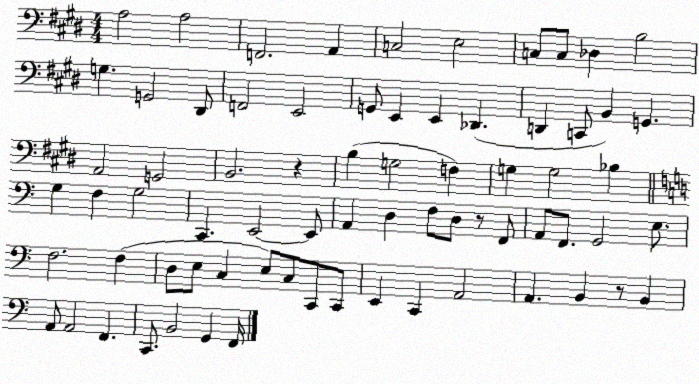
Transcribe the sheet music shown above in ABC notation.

X:1
T:
M:4/4
L:1/8
K:E clef=bass
A,4 A,4 | =F,,6 A,,2 | =C,4 E,4 | =C, =C, _D,2 B,4 |
=G,3 =G,,4 D,, | =F,,4 E,,4 | =G,, E,,2 E,,2 (_D,,3 | =D,,2 =C,, B,,2) =G,,3 |
A,,4 =G,,4 | B,,6 z2 | (B,2 =G,4 =F,2) | =G,2 =G,4 _B,2 ||
K:C clef=bass
G,2 F,2 G,4 | C,,3 E,,4- E,, | A,,2 D,2 F, D, z F,, | A,, F,,3/2 G,,4 E,3/2 |
F,6 (F,2 | D, E, C,2 E,) C, C,, C,, | E,,2 C,,2 A,,4 | A,,3 B,,2 z B,,2 |
A,, A,,4 F,,3 | C,,3/2 B,,4 G,,2 F,,/2 |]